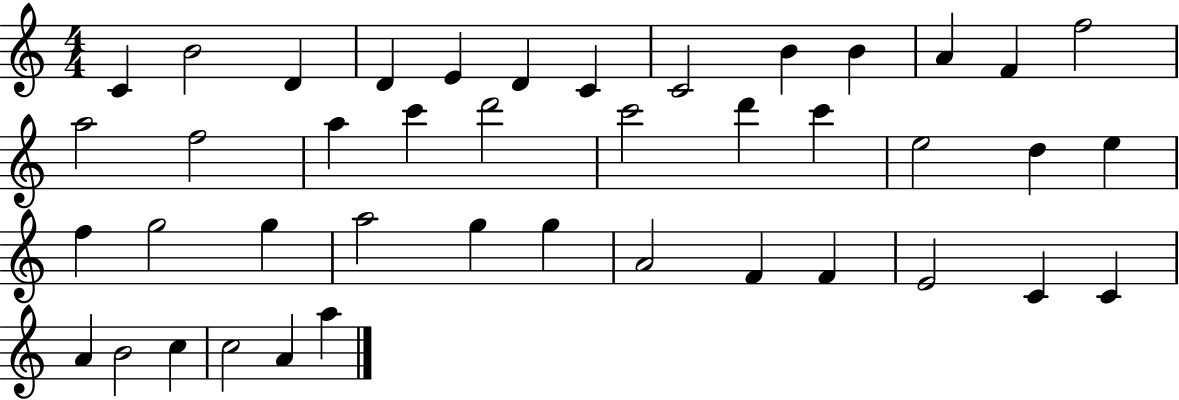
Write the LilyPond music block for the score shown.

{
  \clef treble
  \numericTimeSignature
  \time 4/4
  \key c \major
  c'4 b'2 d'4 | d'4 e'4 d'4 c'4 | c'2 b'4 b'4 | a'4 f'4 f''2 | \break a''2 f''2 | a''4 c'''4 d'''2 | c'''2 d'''4 c'''4 | e''2 d''4 e''4 | \break f''4 g''2 g''4 | a''2 g''4 g''4 | a'2 f'4 f'4 | e'2 c'4 c'4 | \break a'4 b'2 c''4 | c''2 a'4 a''4 | \bar "|."
}